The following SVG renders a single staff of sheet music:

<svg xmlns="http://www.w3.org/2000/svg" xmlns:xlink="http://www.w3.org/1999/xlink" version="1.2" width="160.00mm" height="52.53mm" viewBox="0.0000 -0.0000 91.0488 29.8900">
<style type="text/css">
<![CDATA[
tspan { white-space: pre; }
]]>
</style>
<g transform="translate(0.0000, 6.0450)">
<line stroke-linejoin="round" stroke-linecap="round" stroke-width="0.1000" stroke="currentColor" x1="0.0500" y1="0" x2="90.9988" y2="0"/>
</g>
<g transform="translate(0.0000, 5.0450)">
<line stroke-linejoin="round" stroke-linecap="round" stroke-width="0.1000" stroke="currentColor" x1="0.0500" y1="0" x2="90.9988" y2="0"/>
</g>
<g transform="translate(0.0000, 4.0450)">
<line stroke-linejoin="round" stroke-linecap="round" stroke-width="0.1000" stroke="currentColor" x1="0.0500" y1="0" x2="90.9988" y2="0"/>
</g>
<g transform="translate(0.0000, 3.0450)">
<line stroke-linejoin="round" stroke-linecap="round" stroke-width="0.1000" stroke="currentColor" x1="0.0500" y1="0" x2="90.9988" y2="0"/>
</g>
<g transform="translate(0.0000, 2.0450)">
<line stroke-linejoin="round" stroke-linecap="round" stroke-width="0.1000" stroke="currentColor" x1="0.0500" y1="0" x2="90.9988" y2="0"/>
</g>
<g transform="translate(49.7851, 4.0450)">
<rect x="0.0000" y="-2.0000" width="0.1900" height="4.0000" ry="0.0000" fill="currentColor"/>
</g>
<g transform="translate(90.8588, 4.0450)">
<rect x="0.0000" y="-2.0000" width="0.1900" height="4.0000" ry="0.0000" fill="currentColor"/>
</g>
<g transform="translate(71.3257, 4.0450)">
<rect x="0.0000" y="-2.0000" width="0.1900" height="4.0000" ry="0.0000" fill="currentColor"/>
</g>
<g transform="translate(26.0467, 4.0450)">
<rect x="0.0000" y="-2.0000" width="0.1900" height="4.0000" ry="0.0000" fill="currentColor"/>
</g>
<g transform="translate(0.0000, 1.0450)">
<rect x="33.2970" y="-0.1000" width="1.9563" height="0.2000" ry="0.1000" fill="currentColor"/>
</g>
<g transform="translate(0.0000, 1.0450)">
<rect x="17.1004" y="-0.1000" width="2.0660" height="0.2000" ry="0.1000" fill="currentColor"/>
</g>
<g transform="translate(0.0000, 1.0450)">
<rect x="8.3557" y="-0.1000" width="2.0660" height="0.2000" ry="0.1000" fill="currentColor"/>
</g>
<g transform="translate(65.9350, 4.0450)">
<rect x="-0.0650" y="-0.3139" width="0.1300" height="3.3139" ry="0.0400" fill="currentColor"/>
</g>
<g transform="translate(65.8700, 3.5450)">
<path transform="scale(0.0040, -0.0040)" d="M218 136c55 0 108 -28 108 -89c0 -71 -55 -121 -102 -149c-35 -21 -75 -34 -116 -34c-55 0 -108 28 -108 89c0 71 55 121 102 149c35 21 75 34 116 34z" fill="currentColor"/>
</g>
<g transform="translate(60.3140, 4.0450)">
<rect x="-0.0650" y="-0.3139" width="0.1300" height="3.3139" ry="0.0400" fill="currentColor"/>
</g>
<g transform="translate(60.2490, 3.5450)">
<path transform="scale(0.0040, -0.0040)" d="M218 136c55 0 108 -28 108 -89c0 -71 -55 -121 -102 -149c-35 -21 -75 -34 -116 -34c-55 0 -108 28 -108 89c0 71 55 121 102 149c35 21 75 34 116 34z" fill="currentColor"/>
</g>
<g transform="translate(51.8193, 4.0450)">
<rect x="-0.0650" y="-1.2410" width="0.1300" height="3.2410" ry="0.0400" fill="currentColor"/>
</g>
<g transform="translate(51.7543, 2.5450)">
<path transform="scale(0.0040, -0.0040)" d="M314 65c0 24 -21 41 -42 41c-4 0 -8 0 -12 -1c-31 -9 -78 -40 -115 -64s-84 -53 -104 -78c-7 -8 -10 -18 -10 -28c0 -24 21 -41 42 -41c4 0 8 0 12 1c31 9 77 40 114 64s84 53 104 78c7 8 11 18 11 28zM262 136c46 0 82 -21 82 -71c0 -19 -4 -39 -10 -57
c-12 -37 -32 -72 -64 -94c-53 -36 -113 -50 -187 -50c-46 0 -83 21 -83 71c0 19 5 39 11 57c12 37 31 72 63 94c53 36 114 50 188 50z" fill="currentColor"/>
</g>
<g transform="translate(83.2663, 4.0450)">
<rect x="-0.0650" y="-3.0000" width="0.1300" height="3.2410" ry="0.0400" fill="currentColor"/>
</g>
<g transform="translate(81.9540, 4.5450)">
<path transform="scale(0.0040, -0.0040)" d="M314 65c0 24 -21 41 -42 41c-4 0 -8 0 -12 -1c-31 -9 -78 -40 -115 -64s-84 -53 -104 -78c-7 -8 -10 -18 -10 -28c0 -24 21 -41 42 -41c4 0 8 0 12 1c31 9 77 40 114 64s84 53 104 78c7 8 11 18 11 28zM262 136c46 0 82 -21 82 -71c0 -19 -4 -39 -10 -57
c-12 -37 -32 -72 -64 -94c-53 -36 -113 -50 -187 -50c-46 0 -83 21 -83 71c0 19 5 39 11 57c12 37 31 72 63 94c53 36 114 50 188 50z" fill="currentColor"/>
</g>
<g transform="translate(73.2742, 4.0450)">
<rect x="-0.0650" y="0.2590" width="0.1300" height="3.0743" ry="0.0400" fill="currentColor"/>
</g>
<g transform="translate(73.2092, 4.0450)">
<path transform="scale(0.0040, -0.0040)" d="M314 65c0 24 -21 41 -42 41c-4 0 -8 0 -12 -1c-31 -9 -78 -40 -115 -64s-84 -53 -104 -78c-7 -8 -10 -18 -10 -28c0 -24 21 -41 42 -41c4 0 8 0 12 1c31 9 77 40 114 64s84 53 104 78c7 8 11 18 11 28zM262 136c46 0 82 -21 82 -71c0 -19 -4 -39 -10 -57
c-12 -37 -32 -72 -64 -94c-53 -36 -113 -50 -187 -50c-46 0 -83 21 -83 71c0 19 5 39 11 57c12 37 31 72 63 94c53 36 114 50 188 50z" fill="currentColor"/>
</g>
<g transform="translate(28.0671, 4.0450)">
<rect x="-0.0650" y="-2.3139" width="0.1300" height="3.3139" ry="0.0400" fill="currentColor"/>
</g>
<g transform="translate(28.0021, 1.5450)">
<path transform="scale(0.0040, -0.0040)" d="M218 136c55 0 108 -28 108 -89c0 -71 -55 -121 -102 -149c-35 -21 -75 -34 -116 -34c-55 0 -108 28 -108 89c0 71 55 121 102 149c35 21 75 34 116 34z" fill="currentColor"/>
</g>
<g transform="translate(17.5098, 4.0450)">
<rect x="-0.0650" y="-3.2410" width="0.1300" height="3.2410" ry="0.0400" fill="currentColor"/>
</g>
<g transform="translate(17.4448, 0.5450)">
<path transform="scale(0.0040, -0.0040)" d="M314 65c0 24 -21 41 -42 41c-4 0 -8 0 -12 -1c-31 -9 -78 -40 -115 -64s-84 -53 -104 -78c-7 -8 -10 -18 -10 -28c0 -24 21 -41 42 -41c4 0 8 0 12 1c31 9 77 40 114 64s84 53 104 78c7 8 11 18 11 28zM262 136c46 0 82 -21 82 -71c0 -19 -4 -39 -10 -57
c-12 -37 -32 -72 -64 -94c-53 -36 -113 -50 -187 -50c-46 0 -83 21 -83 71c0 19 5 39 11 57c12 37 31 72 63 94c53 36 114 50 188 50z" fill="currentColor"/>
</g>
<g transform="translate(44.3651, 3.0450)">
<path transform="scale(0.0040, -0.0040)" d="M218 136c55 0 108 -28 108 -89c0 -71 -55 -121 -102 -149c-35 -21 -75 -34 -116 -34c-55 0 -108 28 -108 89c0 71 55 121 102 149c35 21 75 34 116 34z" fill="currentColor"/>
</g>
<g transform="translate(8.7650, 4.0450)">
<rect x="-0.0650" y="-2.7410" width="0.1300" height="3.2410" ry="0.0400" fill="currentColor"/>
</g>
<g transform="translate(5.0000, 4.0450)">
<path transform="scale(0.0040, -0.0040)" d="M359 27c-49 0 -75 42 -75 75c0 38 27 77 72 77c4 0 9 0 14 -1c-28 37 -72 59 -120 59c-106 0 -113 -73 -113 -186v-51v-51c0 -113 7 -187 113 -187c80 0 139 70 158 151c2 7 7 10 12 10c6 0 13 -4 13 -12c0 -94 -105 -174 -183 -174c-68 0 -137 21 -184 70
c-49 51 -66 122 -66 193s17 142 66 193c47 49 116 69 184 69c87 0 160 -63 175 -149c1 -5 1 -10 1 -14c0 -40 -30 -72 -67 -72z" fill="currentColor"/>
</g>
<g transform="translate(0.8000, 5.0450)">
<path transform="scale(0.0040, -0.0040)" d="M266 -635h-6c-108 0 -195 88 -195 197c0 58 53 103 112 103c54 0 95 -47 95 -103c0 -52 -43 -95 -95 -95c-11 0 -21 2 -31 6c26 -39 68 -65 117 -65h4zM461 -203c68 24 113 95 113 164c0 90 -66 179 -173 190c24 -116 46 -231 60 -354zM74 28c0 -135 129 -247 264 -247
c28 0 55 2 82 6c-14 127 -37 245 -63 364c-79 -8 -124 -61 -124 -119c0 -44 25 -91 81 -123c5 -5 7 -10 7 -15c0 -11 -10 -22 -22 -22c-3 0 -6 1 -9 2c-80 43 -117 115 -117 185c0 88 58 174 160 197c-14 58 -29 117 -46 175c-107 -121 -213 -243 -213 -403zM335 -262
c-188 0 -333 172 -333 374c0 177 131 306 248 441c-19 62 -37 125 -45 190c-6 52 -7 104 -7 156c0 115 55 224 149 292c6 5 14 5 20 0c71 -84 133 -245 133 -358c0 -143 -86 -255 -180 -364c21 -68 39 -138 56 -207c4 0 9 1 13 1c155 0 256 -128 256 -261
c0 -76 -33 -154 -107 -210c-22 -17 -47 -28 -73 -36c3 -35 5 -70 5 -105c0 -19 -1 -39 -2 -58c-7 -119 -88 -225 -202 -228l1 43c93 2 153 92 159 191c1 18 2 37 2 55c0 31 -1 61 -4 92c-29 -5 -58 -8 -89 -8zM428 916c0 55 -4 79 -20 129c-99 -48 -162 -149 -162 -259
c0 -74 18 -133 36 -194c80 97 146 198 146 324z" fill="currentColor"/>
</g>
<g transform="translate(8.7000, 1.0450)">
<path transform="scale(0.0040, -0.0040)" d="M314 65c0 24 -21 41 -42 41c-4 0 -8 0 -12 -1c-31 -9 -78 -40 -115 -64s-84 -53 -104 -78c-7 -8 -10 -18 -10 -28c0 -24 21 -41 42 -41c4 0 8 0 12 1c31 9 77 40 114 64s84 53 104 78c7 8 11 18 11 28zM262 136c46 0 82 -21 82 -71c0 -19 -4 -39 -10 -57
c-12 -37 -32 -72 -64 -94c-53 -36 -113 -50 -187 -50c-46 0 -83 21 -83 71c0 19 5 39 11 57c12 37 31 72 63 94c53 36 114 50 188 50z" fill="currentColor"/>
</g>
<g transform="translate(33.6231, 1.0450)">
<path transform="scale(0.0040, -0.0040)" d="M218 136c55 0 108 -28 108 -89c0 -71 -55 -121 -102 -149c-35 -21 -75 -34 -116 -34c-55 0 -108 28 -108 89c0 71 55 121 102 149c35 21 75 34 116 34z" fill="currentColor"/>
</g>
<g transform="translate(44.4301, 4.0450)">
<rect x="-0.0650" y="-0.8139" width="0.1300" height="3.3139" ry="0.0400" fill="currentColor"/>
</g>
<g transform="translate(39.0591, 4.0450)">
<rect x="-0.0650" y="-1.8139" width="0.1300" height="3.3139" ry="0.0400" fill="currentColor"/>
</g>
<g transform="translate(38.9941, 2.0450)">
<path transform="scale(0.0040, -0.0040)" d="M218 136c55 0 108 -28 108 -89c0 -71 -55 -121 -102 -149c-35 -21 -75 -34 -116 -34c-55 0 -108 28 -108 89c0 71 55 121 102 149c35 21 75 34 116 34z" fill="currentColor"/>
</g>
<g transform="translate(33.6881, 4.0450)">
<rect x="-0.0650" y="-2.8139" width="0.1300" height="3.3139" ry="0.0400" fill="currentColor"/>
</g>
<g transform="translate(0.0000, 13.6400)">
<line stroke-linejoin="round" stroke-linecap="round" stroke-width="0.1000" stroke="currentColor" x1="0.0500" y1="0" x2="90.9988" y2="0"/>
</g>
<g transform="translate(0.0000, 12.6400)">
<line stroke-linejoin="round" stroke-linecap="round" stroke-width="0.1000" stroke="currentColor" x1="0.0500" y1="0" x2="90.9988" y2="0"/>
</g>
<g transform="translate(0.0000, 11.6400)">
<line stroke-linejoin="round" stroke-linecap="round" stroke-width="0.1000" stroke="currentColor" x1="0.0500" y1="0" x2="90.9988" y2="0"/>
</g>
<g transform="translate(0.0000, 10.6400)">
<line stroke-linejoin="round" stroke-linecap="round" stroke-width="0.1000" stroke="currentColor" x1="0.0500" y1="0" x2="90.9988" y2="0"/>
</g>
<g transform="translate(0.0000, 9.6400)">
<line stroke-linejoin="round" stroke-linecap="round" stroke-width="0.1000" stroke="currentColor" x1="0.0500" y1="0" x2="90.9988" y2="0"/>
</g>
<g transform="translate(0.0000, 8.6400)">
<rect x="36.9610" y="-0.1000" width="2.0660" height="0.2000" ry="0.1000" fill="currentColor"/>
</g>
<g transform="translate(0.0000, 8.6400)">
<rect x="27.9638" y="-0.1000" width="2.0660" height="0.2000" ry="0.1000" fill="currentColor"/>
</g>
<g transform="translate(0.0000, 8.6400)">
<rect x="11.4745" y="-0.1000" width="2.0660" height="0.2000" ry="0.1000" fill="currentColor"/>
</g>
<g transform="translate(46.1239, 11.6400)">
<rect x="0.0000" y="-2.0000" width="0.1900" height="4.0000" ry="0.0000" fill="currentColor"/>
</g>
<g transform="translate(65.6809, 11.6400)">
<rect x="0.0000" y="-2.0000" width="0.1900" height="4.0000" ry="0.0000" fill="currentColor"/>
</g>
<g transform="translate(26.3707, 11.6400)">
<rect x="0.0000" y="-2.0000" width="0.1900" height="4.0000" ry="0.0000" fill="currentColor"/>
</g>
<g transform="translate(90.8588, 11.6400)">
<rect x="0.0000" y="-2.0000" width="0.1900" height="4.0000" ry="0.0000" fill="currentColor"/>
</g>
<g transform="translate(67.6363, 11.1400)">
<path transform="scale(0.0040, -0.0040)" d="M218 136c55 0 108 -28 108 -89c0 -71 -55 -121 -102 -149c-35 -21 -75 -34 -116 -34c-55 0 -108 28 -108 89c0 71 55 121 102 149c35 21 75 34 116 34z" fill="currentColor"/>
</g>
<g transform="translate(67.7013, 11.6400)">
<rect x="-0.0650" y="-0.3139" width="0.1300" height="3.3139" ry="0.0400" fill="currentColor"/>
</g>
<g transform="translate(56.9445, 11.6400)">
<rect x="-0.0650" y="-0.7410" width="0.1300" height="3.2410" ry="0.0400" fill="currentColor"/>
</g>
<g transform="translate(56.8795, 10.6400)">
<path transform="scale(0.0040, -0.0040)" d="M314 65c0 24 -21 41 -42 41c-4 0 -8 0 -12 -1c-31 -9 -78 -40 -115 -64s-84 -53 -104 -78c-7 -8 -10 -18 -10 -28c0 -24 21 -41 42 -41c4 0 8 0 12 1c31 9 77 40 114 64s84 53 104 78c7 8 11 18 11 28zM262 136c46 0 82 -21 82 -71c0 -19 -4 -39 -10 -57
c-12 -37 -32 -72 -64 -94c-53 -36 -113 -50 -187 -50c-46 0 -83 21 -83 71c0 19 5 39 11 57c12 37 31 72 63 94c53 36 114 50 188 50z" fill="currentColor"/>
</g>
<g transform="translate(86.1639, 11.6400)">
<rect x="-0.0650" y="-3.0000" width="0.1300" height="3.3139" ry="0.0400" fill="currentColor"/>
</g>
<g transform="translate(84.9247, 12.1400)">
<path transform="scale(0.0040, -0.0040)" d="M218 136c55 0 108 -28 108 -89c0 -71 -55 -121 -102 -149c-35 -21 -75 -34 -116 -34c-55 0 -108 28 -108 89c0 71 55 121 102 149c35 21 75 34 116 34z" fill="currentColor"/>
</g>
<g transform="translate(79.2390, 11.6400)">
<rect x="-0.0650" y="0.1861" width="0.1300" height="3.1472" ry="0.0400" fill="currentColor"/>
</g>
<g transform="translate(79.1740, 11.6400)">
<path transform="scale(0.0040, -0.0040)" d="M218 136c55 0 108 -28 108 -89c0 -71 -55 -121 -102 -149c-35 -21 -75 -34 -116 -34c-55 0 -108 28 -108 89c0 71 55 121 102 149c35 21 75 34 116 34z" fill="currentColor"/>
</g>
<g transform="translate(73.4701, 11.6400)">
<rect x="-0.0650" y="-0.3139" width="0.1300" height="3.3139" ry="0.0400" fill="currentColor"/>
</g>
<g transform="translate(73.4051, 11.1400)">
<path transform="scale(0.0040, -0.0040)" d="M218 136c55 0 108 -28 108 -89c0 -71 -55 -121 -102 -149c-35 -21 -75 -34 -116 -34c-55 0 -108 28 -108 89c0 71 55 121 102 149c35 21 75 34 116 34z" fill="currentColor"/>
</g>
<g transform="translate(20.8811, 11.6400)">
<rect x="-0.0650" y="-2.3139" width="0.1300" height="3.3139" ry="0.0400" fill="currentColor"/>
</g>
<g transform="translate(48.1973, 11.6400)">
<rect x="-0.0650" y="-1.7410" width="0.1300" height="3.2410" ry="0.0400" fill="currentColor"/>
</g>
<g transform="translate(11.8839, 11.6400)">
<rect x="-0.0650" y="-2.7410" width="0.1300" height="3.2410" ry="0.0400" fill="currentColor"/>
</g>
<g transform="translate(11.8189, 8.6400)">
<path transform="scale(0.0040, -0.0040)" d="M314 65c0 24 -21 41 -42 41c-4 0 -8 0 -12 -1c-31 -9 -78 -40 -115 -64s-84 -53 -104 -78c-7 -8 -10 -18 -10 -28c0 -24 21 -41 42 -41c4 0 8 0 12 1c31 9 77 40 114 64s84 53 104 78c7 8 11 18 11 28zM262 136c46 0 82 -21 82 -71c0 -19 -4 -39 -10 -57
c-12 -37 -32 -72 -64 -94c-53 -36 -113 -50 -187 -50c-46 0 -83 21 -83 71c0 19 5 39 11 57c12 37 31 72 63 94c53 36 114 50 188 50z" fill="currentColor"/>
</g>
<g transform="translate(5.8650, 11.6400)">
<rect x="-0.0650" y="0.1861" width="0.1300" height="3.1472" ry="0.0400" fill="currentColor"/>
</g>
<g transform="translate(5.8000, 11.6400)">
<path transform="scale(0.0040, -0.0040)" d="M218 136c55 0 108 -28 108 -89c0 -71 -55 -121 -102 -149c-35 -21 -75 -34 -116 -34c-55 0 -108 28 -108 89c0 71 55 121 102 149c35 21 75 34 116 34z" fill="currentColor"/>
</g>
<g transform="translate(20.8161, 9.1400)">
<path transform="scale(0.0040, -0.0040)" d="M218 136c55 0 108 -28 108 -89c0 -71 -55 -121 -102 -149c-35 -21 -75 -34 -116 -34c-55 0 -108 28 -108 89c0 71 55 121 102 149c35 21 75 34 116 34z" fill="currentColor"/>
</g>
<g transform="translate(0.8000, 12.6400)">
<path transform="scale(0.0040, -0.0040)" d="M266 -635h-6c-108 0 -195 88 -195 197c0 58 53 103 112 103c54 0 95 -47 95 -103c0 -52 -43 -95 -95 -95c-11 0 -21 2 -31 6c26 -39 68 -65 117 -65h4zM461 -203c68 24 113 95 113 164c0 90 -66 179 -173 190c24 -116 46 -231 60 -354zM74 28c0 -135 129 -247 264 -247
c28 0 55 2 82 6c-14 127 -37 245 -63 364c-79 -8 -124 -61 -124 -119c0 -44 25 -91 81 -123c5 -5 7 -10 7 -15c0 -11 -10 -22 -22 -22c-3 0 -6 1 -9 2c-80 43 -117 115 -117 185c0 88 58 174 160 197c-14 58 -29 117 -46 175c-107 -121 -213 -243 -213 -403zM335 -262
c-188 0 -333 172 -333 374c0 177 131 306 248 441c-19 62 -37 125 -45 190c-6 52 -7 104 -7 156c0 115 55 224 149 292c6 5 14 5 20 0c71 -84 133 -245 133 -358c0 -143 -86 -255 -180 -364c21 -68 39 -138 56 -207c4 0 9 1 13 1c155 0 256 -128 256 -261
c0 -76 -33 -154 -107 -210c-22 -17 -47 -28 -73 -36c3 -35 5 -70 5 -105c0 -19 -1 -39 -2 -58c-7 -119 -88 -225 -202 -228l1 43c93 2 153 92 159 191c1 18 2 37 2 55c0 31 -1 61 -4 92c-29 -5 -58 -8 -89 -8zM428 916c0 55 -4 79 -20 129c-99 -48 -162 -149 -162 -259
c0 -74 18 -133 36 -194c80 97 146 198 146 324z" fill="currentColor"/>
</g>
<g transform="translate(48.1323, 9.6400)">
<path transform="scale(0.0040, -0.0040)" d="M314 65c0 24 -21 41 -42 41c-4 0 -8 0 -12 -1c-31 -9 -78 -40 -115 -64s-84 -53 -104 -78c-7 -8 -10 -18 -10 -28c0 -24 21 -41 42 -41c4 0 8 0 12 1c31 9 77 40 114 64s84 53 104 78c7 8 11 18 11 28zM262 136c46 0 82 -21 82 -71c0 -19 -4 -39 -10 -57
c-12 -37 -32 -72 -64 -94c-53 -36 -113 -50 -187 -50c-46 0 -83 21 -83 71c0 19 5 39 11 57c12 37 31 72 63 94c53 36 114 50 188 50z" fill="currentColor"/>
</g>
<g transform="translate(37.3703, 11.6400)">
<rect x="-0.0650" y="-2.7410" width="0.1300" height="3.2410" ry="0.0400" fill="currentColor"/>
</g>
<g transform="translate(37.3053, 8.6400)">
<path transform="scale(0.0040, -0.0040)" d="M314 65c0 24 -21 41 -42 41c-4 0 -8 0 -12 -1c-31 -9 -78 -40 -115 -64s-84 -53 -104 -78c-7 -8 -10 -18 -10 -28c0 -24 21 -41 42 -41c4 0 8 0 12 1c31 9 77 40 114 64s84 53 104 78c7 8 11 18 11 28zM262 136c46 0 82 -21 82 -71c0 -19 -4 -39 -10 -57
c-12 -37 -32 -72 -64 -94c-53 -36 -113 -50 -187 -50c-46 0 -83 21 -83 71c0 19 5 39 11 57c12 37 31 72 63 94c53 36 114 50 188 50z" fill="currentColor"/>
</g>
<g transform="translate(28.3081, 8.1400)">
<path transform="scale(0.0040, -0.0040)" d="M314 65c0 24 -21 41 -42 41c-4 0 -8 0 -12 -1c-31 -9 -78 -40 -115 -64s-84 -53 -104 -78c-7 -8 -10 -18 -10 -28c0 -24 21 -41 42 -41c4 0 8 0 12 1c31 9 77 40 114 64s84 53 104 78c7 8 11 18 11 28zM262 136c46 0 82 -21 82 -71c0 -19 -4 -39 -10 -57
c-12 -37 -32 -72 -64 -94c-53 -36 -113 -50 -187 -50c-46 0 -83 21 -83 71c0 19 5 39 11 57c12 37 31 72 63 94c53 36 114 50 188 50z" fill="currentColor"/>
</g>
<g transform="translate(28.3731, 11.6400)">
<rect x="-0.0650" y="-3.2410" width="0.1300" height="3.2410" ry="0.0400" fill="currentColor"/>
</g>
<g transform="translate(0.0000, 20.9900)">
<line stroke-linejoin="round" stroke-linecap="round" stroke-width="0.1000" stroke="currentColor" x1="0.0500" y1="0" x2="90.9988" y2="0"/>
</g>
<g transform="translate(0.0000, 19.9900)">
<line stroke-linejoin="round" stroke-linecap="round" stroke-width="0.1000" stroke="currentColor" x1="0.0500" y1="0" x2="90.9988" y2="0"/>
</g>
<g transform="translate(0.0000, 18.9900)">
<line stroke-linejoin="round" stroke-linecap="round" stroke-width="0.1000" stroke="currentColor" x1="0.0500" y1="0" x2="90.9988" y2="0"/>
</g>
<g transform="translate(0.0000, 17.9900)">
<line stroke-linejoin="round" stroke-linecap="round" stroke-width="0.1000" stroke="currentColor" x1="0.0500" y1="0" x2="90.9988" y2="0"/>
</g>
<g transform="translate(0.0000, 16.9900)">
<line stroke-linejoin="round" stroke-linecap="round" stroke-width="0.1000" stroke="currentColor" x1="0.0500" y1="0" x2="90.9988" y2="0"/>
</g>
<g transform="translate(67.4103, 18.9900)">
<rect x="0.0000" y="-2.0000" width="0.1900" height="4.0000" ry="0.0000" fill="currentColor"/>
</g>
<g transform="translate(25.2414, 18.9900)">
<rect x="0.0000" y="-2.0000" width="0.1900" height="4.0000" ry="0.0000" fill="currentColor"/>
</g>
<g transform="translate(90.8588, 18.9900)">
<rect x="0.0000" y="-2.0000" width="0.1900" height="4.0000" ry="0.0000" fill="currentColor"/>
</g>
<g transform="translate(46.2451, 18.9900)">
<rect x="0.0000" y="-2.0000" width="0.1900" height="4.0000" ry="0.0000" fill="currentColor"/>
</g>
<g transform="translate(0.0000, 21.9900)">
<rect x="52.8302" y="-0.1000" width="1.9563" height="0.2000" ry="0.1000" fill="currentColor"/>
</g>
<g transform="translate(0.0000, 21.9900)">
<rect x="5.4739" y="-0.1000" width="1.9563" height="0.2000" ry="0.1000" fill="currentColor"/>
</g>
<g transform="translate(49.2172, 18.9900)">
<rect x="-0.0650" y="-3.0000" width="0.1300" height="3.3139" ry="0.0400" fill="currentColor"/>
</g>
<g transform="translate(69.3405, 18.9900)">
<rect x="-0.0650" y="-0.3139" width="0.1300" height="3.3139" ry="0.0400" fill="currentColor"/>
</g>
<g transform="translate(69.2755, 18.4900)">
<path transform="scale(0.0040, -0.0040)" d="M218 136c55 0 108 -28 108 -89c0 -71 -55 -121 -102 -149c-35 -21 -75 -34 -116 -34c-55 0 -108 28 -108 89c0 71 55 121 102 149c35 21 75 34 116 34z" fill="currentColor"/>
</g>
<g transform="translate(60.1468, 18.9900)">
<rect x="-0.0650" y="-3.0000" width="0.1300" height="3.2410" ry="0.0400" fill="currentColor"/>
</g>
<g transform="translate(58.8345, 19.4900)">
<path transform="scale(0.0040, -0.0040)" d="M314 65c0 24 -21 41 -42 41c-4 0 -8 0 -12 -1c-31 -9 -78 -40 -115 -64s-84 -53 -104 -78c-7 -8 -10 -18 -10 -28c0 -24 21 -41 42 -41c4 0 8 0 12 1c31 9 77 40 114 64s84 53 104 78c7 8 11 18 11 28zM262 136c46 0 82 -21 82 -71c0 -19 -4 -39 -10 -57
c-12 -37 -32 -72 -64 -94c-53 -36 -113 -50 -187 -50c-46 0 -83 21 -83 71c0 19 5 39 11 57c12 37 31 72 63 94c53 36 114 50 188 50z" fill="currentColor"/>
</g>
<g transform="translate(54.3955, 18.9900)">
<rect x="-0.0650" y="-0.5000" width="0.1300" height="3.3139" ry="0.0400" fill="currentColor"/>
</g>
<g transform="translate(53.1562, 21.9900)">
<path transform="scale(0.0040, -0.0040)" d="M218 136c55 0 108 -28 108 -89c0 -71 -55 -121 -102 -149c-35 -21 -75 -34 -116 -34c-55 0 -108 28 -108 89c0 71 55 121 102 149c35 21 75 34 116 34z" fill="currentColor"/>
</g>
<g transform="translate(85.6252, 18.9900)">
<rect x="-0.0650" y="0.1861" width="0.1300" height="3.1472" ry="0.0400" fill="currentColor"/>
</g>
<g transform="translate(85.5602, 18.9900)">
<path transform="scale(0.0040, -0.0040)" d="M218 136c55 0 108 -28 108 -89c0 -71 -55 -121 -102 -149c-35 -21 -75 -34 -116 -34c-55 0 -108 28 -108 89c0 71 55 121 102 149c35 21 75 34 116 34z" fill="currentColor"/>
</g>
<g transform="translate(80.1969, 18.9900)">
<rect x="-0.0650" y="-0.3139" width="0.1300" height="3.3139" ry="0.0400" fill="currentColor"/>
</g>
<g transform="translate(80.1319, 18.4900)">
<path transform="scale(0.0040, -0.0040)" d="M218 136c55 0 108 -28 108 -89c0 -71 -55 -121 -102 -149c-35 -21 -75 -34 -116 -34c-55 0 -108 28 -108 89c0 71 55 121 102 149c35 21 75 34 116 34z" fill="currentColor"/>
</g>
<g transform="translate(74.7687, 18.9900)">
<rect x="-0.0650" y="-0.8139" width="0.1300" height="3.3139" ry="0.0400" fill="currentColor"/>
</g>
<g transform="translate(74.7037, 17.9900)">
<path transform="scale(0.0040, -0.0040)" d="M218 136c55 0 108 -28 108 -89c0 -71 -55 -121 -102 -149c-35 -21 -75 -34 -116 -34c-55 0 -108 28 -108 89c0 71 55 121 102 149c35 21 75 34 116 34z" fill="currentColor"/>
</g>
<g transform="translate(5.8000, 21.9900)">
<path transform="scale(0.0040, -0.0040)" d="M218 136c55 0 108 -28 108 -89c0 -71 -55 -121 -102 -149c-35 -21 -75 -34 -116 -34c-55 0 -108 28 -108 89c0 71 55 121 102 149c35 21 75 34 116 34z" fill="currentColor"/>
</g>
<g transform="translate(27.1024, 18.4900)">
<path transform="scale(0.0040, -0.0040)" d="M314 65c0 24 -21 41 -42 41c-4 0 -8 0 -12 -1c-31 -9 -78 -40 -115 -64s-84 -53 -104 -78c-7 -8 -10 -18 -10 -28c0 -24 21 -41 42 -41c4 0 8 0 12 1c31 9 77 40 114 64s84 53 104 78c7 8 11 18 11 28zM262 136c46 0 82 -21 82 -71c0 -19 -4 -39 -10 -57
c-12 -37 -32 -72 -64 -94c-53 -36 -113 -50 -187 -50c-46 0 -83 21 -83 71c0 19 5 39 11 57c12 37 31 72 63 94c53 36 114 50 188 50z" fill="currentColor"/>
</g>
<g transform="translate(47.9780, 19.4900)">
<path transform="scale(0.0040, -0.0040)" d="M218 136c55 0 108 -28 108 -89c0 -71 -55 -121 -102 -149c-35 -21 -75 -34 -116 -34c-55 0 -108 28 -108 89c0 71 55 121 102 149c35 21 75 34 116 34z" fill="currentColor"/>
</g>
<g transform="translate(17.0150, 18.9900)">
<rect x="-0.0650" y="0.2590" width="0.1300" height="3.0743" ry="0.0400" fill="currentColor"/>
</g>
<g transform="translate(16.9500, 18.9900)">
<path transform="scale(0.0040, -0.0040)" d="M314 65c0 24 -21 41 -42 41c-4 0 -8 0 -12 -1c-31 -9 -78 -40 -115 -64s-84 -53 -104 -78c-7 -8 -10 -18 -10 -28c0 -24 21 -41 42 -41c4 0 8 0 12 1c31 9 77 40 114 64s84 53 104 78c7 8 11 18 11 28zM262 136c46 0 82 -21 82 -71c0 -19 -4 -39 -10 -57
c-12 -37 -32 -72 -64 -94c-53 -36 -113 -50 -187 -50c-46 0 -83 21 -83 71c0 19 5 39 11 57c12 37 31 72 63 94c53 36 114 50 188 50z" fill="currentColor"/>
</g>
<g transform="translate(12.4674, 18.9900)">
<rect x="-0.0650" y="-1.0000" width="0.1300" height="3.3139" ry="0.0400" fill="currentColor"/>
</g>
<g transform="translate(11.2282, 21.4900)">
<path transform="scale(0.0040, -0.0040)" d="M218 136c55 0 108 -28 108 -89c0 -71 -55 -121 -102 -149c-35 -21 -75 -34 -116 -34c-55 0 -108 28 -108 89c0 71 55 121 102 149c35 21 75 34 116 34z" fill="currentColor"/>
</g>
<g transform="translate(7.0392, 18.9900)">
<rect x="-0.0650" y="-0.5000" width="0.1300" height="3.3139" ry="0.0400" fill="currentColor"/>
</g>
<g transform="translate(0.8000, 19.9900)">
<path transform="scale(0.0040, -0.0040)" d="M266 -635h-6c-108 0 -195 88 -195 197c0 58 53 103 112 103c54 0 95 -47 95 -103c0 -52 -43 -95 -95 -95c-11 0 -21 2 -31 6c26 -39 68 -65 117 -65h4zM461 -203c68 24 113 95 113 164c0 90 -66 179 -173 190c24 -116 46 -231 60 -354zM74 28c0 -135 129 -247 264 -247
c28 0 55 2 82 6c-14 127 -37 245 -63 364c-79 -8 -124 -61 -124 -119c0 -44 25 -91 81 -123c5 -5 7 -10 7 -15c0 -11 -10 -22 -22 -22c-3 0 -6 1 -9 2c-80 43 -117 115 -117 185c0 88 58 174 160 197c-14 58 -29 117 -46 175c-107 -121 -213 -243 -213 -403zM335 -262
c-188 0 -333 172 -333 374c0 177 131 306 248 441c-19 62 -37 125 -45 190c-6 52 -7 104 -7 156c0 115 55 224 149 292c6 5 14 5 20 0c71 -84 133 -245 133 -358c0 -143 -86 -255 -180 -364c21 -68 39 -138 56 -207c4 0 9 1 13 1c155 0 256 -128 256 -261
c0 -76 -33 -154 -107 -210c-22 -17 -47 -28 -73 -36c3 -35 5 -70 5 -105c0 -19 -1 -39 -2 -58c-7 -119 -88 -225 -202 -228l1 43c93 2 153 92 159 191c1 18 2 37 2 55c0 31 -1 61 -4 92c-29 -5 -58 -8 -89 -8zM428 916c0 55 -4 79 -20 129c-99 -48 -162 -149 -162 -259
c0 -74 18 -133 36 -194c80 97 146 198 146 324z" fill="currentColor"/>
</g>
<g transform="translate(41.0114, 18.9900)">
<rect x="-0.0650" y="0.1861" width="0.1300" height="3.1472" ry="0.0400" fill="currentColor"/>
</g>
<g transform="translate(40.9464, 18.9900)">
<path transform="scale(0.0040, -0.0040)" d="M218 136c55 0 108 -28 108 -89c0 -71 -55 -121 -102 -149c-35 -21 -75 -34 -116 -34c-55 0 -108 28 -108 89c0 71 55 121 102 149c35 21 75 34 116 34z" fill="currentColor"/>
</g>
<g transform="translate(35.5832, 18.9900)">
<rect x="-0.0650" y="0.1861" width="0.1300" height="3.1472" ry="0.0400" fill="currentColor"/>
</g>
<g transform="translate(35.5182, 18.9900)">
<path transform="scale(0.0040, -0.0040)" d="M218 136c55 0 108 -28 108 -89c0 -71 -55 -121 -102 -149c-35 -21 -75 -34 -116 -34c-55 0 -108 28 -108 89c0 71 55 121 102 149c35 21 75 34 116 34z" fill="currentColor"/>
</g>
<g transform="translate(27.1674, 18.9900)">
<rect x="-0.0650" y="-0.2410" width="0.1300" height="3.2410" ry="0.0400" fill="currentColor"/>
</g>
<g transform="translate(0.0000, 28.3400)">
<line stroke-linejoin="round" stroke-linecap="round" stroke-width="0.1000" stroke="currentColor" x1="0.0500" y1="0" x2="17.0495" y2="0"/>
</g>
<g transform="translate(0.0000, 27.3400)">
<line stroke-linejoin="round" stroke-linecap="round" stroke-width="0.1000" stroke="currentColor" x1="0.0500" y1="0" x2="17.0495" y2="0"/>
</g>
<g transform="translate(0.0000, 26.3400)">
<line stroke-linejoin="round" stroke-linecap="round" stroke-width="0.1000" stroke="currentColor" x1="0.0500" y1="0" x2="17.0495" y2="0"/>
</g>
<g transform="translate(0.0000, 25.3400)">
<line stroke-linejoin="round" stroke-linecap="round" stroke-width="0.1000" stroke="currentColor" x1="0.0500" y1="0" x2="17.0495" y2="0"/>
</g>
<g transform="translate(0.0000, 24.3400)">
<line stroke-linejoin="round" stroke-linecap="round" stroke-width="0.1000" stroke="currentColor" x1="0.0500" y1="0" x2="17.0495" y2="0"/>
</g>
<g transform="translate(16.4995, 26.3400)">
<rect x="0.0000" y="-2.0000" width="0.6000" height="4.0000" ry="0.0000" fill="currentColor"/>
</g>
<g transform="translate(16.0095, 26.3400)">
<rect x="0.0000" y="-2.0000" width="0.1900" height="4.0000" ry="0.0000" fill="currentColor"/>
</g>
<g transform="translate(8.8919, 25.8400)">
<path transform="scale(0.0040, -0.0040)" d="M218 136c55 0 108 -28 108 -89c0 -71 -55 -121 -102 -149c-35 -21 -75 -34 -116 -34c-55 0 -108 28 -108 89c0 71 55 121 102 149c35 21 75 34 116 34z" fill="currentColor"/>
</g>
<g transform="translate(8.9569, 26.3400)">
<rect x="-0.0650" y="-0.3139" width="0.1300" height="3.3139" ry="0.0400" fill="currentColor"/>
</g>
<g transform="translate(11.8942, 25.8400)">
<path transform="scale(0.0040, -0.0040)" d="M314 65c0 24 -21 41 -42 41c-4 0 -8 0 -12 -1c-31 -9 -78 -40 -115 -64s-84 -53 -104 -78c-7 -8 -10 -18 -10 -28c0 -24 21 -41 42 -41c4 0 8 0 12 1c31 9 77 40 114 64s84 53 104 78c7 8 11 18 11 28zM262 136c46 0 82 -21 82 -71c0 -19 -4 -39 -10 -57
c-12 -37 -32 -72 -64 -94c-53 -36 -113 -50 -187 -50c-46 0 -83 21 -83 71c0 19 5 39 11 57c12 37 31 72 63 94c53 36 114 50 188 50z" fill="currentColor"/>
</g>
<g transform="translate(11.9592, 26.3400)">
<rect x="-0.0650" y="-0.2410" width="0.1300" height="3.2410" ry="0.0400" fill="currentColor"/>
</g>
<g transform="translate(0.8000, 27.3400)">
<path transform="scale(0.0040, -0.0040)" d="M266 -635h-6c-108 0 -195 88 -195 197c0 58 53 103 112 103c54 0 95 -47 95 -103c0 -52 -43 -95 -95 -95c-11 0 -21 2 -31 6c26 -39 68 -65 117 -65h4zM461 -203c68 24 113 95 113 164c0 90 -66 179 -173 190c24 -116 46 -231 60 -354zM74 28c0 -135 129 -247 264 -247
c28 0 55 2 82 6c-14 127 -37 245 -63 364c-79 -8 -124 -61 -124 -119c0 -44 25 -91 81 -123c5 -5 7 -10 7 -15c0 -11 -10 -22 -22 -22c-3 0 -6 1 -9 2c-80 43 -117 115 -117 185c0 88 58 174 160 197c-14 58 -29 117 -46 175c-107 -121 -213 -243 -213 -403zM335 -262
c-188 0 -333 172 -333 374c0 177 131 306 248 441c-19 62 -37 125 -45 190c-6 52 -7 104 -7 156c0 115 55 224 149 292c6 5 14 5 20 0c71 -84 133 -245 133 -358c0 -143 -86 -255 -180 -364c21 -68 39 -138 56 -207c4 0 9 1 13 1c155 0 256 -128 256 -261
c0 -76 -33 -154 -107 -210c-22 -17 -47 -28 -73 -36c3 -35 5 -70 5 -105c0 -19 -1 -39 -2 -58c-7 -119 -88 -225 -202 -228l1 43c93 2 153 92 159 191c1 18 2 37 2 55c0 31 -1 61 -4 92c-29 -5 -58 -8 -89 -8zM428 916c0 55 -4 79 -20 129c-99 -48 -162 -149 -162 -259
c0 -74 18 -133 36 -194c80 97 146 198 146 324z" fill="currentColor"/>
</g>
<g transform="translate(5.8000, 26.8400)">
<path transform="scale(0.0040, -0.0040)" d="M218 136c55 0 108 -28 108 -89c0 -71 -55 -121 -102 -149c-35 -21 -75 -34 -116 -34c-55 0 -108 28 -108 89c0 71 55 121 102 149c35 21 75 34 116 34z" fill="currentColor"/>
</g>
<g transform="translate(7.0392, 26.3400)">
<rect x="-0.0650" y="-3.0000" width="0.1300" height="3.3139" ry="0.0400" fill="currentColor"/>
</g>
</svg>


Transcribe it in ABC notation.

X:1
T:
M:C
L:1/8
K:C
a4 b4 | g2 a2 f2 d2 | e4 c2 c2 | B4 A4 |
B2 a4 g2 | b4 a4 | f4 d4 | c2 c2 B2 A2 |
C2 D2 B4 | c4 B2 B2 | A2 C2 A4 | c2 d2 c2 B2 |
A2 c2 c4 |]